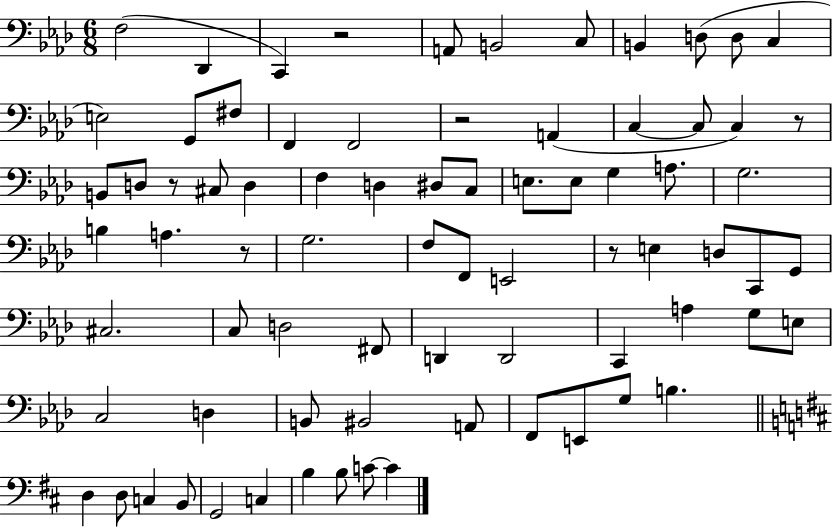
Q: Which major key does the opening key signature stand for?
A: Ab major